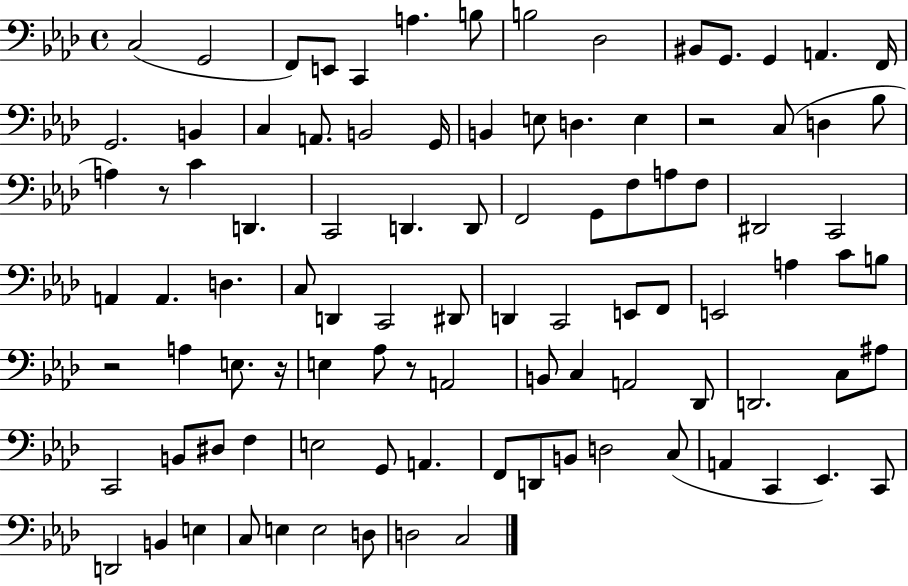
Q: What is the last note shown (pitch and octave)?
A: C3